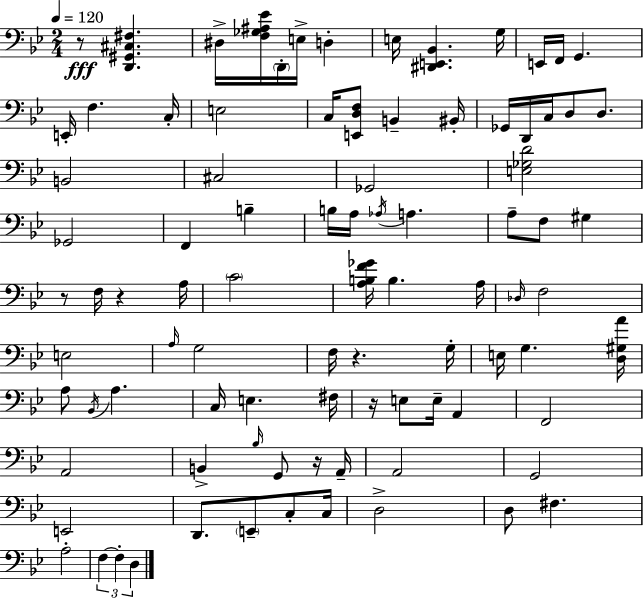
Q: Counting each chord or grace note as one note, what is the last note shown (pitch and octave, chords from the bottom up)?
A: D3